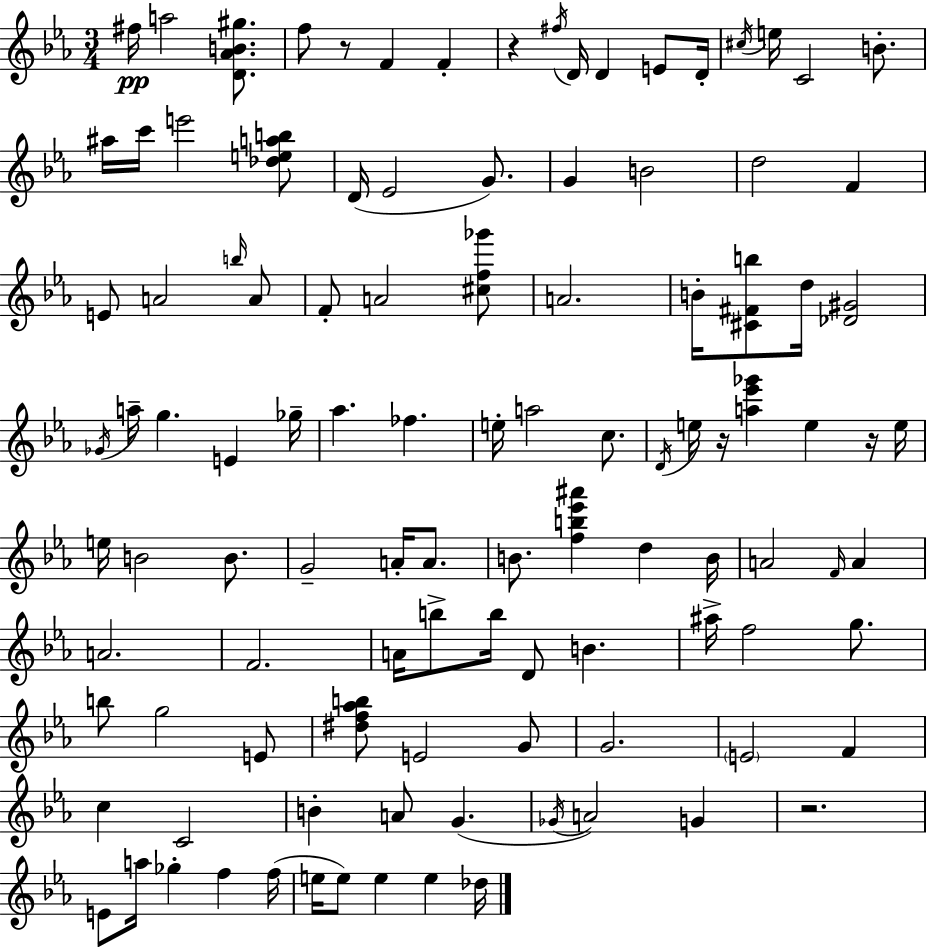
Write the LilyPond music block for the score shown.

{
  \clef treble
  \numericTimeSignature
  \time 3/4
  \key c \minor
  fis''16\pp a''2 <d' aes' b' gis''>8. | f''8 r8 f'4 f'4-. | r4 \acciaccatura { fis''16 } d'16 d'4 e'8 d'16-. | \acciaccatura { cis''16 } e''16 c'2 b'8.-. | \break ais''16 c'''16 e'''2 <des'' e'' a'' b''>8 | d'16( ees'2 g'8.) | g'4 b'2 | d''2 f'4 | \break e'8 a'2 \grace { b''16 } a'8 | f'8-. a'2 <cis'' f'' ges'''>8 | a'2. | b'16-. <cis' fis' b''>8 d''16 <des' gis'>2 | \break \acciaccatura { ges'16 } a''16-- g''4. e'4 ges''16-- | aes''4. fes''4. | e''16-. a''2 c''8. | \acciaccatura { d'16 } e''16 r16 <a'' ees''' ges'''>4 e''4 r16 e''16 | \break e''16 b'2 b'8. | g'2-- a'16-. a'8. | b'8. <f'' b'' ees''' ais'''>4 d''4 b'16 | a'2 \grace { f'16 } a'4 | \break a'2. | f'2. | a'16 b''8-> b''16 d'8 b'4. | ais''16-> f''2 g''8. | \break b''8 g''2 e'8 | <dis'' f'' aes'' b''>8 e'2 g'8 | g'2. | \parenthesize e'2 f'4 | \break c''4 c'2 | b'4-. a'8 g'4.( | \acciaccatura { ges'16 } a'2) g'4 | r2. | \break e'8 a''16 ges''4-. f''4 f''16( | e''16 e''8) e''4 e''4 des''16 | \bar "|."
}